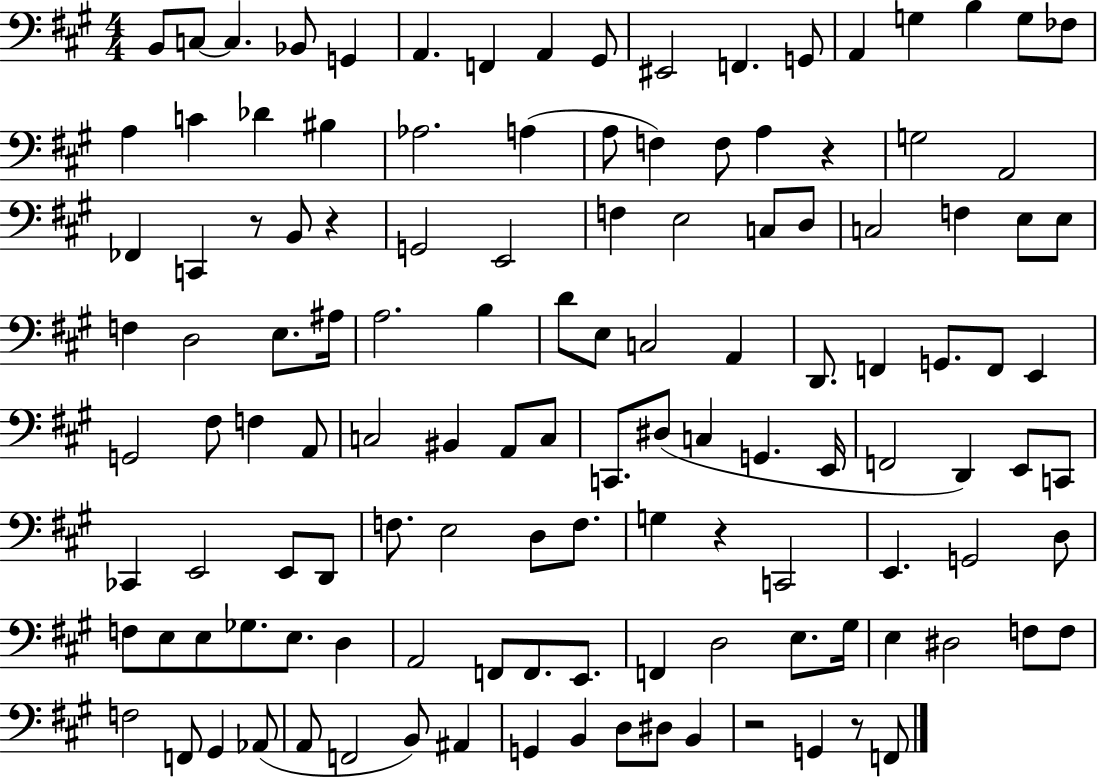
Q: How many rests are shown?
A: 6